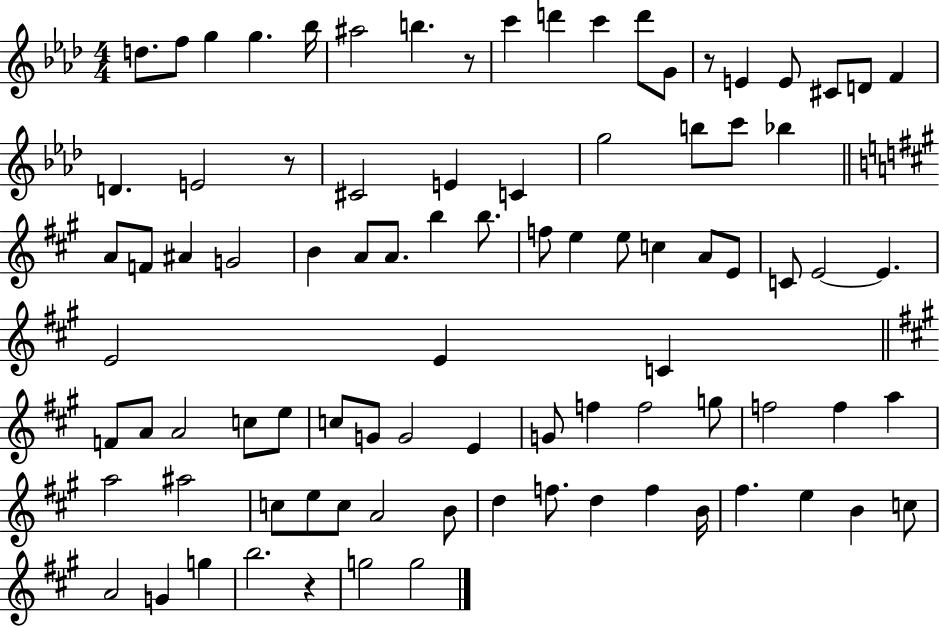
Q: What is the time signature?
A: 4/4